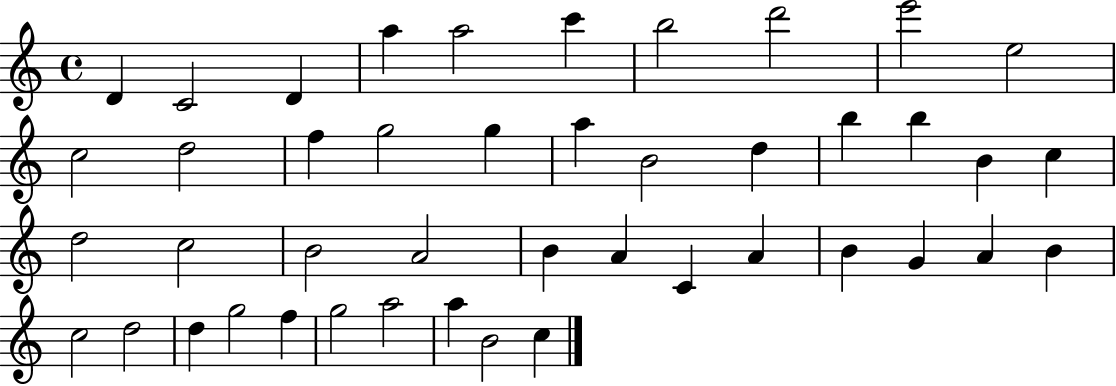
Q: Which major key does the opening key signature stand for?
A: C major